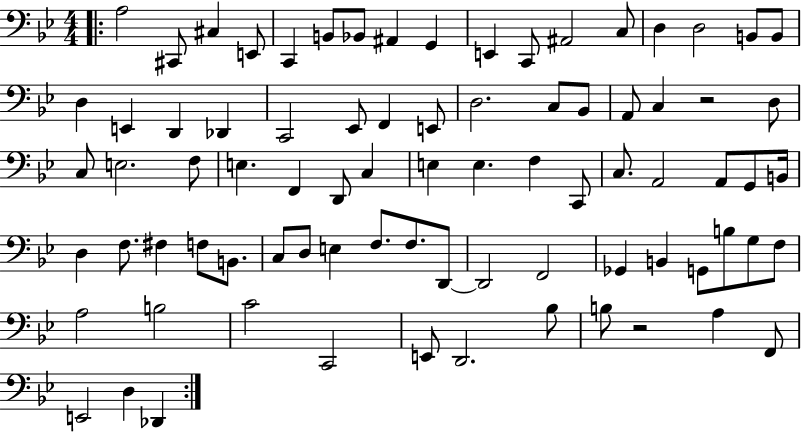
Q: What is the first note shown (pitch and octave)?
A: A3